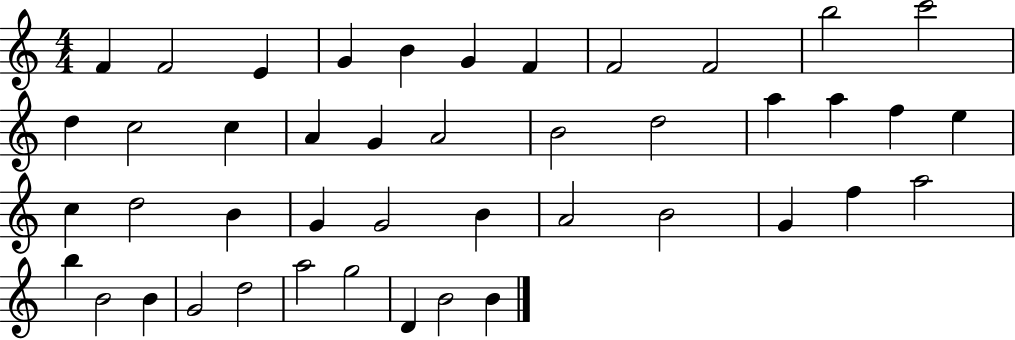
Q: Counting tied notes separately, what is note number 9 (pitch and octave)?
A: F4